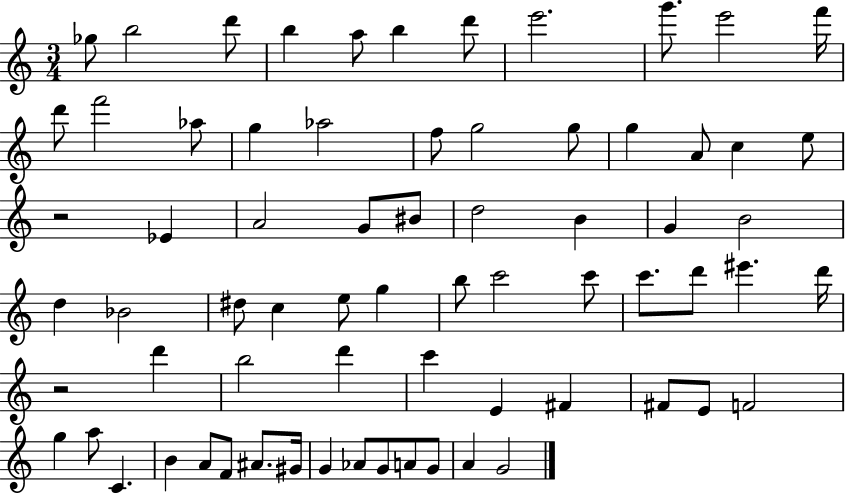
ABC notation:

X:1
T:
M:3/4
L:1/8
K:C
_g b4 d' | b2 a b2 d' | e'6 | g'3/2 e'4 f'/2 |
d' f'4 _a | g2 _a4 | f g4 g | g2 A c2 e |
z4 _E2 | A4 G ^B | d4 B2 | G2 B4 |
d2 _B4 | ^d c2 e g2 | b c'4 c' | c'3/2 d' ^e'3 d'/2 |
z4 d'2 | b4 d'2 | c'2 E2 ^F2 | ^F E =F4 |
g2 a C3 | B2 A F ^A3/2 ^G/2 | G2 _A G =A G | A2 G4 |]